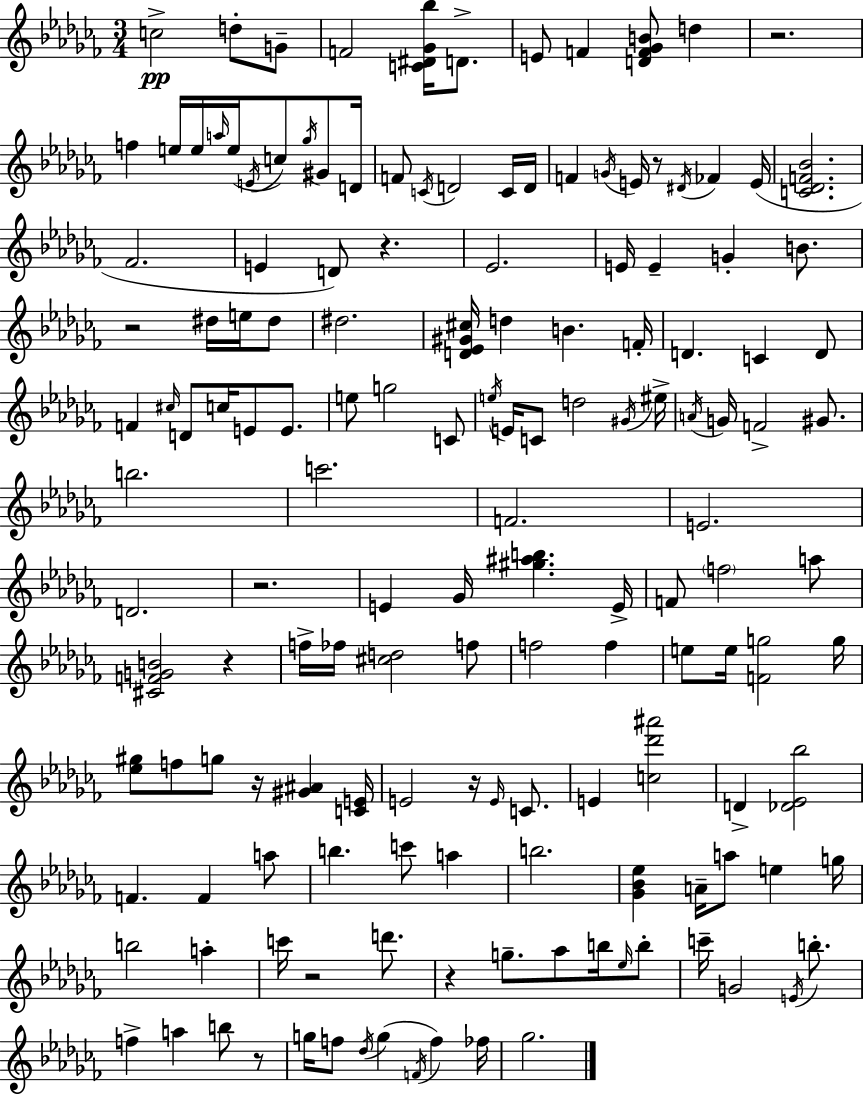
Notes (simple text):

C5/h D5/e G4/e F4/h [C4,D#4,Gb4,Bb5]/s D4/e. E4/e F4/q [D4,F4,Gb4,B4]/e D5/q R/h. F5/q E5/s E5/s {A5/s} E5/s {E4/s} C5/e {Gb5/s} G#4/e D4/s F4/e {C4/s} D4/h C4/s D4/s F4/q {G4/s} E4/s R/e {D#4/s} Fb4/q E4/s [C4,Db4,F4,Bb4]/h. Fb4/h. E4/q D4/e R/q. Eb4/h. E4/s E4/q G4/q B4/e. R/h D#5/s E5/s D#5/e D#5/h. [D4,Eb4,G#4,C#5]/s D5/q B4/q. F4/s D4/q. C4/q D4/e F4/q {C#5/s} D4/e C5/s E4/e E4/e. E5/e G5/h C4/e {E5/s} E4/s C4/e D5/h {G#4/s} E#5/s {A4/s} G4/s F4/h G#4/e. B5/h. C6/h. F4/h. E4/h. D4/h. R/h. E4/q Gb4/s [G#5,A#5,B5]/q. E4/s F4/e F5/h A5/e [C#4,F4,G4,B4]/h R/q F5/s Fb5/s [C#5,D5]/h F5/e F5/h F5/q E5/e E5/s [F4,G5]/h G5/s [Eb5,G#5]/e F5/e G5/e R/s [G#4,A#4]/q [C4,E4]/s E4/h R/s {E4/s} C4/e. E4/q [C5,Db6,A#6]/h D4/q [Db4,Eb4,Bb5]/h F4/q. F4/q A5/e B5/q. C6/e A5/q B5/h. [Gb4,Bb4,Eb5]/q A4/s A5/e E5/q G5/s B5/h A5/q C6/s R/h D6/e. R/q G5/e. Ab5/e B5/s {Eb5/s} B5/e C6/s G4/h {E4/s} B5/e. F5/q A5/q B5/e R/e G5/s F5/e {Db5/s} G5/q {F4/s} F5/q Fb5/s Gb5/h.